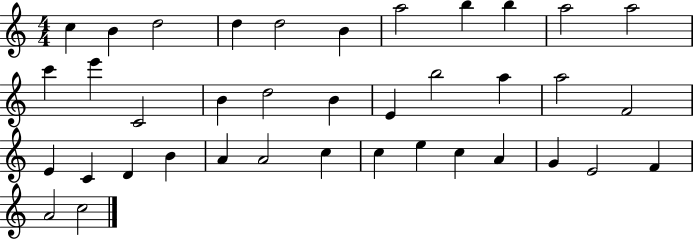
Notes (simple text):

C5/q B4/q D5/h D5/q D5/h B4/q A5/h B5/q B5/q A5/h A5/h C6/q E6/q C4/h B4/q D5/h B4/q E4/q B5/h A5/q A5/h F4/h E4/q C4/q D4/q B4/q A4/q A4/h C5/q C5/q E5/q C5/q A4/q G4/q E4/h F4/q A4/h C5/h